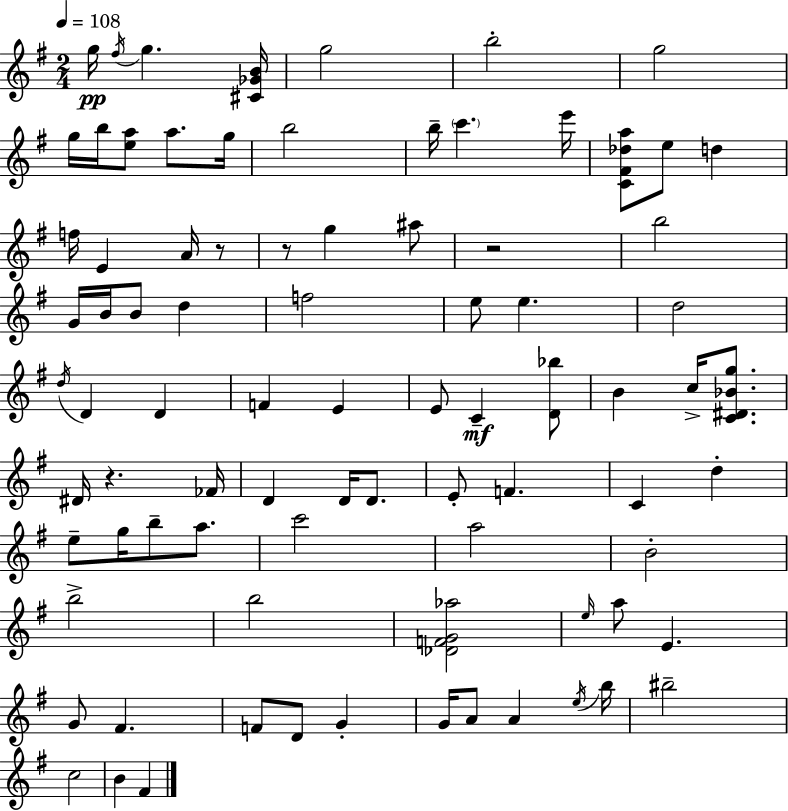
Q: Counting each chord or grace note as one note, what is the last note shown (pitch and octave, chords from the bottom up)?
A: F#4